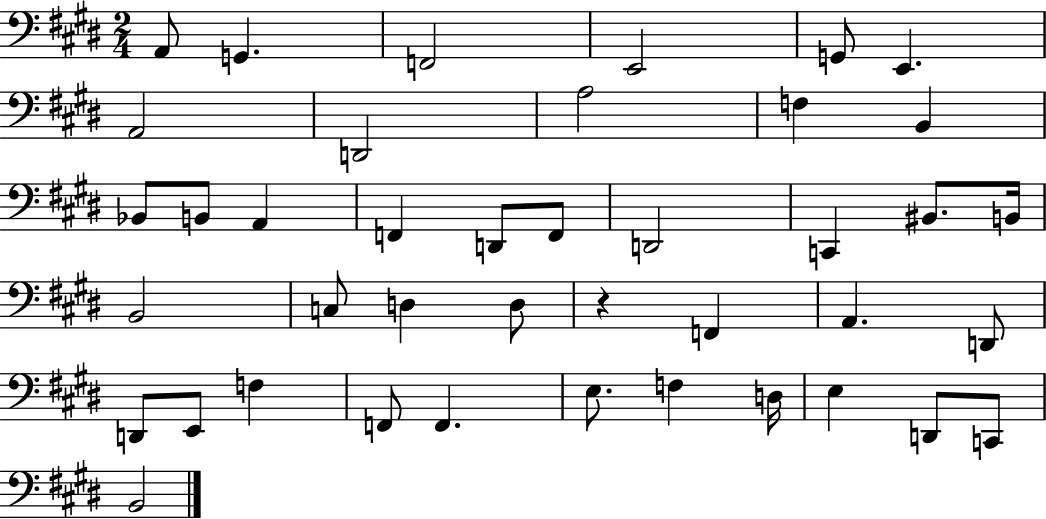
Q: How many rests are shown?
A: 1